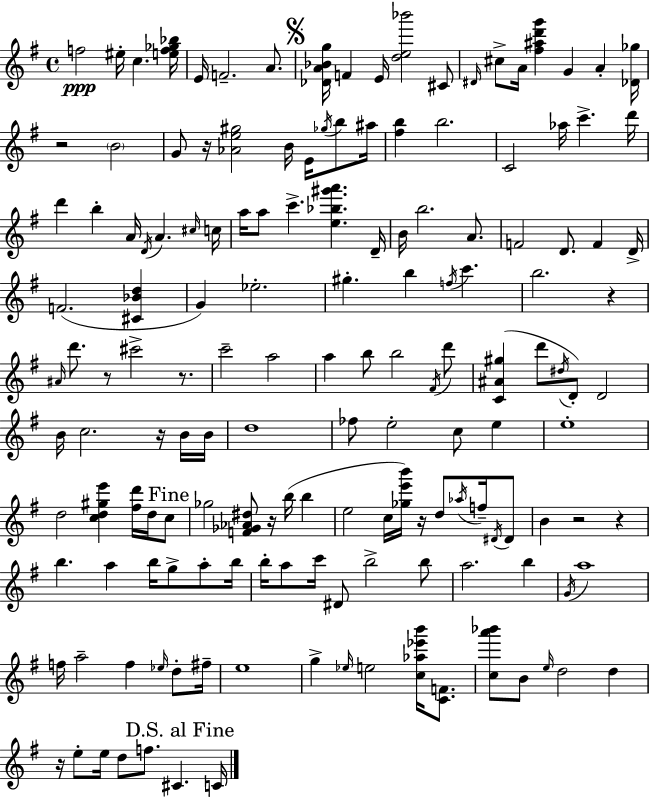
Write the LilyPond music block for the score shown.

{
  \clef treble
  \time 4/4
  \defaultTimeSignature
  \key g \major
  f''2\ppp eis''16-. c''4. <e'' f'' ges'' bes''>16 | e'16 f'2.-- a'8. | \mark \markup { \musicglyph "scripts.segno" } <des' a' bes' g''>16 f'4 e'16 <d'' e'' bes'''>2 cis'8 | \grace { dis'16 } cis''8-> a'16 <fis'' ais'' d''' g'''>4 g'4 a'4-. <des' ges''>16 | \break r2 \parenthesize b'2 | g'8 r16 <aes' e'' gis''>2 b'16 e'16 \acciaccatura { ges''16 } b''8 ais''16 | <fis'' b''>4 b''2. | c'2 aes''16 c'''4.-> d'''16 | \break d'''4 b''4-. a'16 \acciaccatura { d'16 } a'4. \grace { cis''16 } c''16 | a''16 a''8 c'''4.-> <e'' bes'' gis''' a'''>4. d'16-- | b'16 b''2. a'8. | f'2 d'8. f'4 d'16-> | \break f'2.( <cis' bes' d''>4 | g'4) ees''2.-. | gis''4.-. b''4 \acciaccatura { f''16 } c'''4. | b''2. r4 | \break \grace { ais'16 } d'''8. r8 cis'''2-> r8. | c'''2-- a''2 | a''4 b''8 b''2 \acciaccatura { fis'16 } d'''8 | <c' ais' gis''>4( d'''8 \acciaccatura { dis''16 }) d'8-. d'2 | \break b'16 c''2. r16 b'16 b'16 | d''1 | fes''8 e''2-. c''8 e''4 | e''1-. | \break d''2 <c'' d'' gis'' e'''>4 <fis'' d'''>16 d''16 c''8 | \once \override Score.RehearsalMark.break-visibility = #begin-of-line-invisible \once \override Score.RehearsalMark.self-alignment-X = #RIGHT \mark "Fine" ges''2 <f' ges' aes' dis''>8 r16 b''16( b''4 | e''2 c''16 <ges'' e''' b'''>16) r16 d''8 \acciaccatura { aes''16 } f''16-- \acciaccatura { dis'16 } dis'8 | b'4 r2 r4 | \break b''4. a''4 b''16 g''8-> a''8-. b''16 | b''16-. a''8 c'''16 dis'8 b''2-> b''8 | a''2. b''4 | \acciaccatura { g'16 } a''1 | \break f''16 a''2-- f''4 \grace { ees''16 } d''8-. fis''16-- | e''1 | g''4-> \grace { ees''16 } e''2 <c'' aes'' ees''' b'''>16 <c' f'>8. | <c'' a''' bes'''>8 b'8 \grace { e''16 } d''2 d''4 | \break r16 e''8-. e''16 d''8 f''8. cis'4. c'16 | \once \override Score.RehearsalMark.break-visibility = #begin-of-line-invisible \once \override Score.RehearsalMark.self-alignment-X = #RIGHT \mark "D.S. al Fine" \bar "|."
}